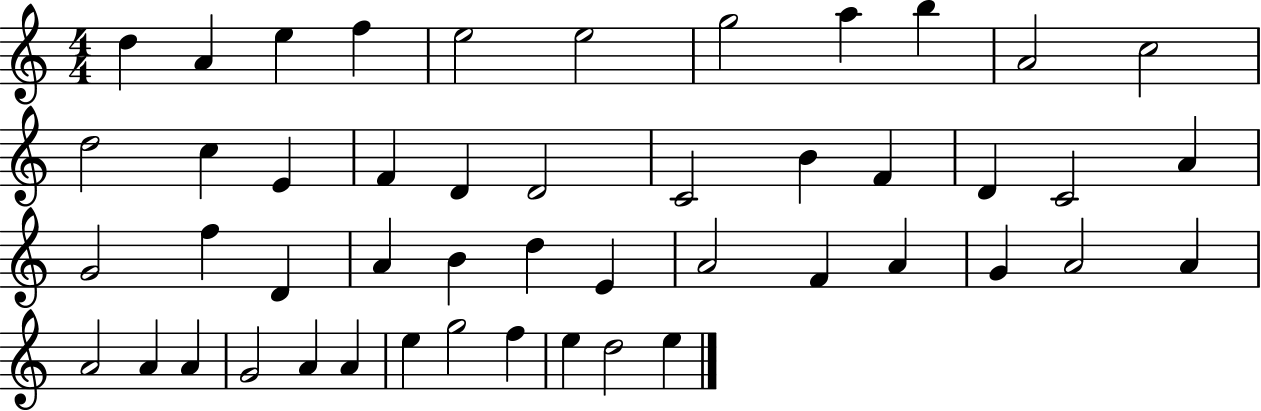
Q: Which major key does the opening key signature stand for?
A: C major